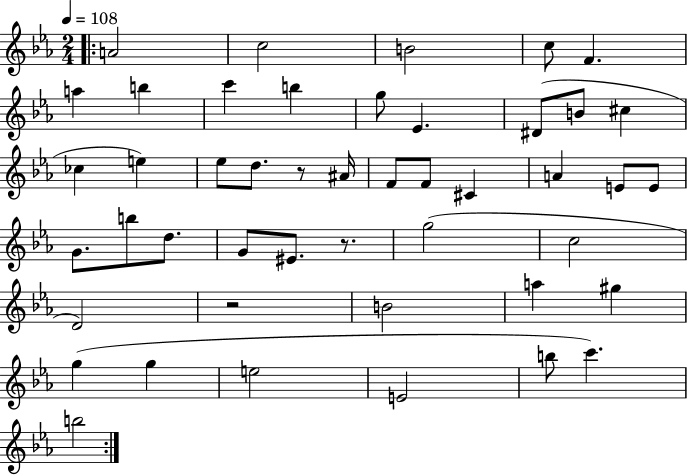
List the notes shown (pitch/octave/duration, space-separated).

A4/h C5/h B4/h C5/e F4/q. A5/q B5/q C6/q B5/q G5/e Eb4/q. D#4/e B4/e C#5/q Cb5/q E5/q Eb5/e D5/e. R/e A#4/s F4/e F4/e C#4/q A4/q E4/e E4/e G4/e. B5/e D5/e. G4/e E#4/e. R/e. G5/h C5/h D4/h R/h B4/h A5/q G#5/q G5/q G5/q E5/h E4/h B5/e C6/q. B5/h